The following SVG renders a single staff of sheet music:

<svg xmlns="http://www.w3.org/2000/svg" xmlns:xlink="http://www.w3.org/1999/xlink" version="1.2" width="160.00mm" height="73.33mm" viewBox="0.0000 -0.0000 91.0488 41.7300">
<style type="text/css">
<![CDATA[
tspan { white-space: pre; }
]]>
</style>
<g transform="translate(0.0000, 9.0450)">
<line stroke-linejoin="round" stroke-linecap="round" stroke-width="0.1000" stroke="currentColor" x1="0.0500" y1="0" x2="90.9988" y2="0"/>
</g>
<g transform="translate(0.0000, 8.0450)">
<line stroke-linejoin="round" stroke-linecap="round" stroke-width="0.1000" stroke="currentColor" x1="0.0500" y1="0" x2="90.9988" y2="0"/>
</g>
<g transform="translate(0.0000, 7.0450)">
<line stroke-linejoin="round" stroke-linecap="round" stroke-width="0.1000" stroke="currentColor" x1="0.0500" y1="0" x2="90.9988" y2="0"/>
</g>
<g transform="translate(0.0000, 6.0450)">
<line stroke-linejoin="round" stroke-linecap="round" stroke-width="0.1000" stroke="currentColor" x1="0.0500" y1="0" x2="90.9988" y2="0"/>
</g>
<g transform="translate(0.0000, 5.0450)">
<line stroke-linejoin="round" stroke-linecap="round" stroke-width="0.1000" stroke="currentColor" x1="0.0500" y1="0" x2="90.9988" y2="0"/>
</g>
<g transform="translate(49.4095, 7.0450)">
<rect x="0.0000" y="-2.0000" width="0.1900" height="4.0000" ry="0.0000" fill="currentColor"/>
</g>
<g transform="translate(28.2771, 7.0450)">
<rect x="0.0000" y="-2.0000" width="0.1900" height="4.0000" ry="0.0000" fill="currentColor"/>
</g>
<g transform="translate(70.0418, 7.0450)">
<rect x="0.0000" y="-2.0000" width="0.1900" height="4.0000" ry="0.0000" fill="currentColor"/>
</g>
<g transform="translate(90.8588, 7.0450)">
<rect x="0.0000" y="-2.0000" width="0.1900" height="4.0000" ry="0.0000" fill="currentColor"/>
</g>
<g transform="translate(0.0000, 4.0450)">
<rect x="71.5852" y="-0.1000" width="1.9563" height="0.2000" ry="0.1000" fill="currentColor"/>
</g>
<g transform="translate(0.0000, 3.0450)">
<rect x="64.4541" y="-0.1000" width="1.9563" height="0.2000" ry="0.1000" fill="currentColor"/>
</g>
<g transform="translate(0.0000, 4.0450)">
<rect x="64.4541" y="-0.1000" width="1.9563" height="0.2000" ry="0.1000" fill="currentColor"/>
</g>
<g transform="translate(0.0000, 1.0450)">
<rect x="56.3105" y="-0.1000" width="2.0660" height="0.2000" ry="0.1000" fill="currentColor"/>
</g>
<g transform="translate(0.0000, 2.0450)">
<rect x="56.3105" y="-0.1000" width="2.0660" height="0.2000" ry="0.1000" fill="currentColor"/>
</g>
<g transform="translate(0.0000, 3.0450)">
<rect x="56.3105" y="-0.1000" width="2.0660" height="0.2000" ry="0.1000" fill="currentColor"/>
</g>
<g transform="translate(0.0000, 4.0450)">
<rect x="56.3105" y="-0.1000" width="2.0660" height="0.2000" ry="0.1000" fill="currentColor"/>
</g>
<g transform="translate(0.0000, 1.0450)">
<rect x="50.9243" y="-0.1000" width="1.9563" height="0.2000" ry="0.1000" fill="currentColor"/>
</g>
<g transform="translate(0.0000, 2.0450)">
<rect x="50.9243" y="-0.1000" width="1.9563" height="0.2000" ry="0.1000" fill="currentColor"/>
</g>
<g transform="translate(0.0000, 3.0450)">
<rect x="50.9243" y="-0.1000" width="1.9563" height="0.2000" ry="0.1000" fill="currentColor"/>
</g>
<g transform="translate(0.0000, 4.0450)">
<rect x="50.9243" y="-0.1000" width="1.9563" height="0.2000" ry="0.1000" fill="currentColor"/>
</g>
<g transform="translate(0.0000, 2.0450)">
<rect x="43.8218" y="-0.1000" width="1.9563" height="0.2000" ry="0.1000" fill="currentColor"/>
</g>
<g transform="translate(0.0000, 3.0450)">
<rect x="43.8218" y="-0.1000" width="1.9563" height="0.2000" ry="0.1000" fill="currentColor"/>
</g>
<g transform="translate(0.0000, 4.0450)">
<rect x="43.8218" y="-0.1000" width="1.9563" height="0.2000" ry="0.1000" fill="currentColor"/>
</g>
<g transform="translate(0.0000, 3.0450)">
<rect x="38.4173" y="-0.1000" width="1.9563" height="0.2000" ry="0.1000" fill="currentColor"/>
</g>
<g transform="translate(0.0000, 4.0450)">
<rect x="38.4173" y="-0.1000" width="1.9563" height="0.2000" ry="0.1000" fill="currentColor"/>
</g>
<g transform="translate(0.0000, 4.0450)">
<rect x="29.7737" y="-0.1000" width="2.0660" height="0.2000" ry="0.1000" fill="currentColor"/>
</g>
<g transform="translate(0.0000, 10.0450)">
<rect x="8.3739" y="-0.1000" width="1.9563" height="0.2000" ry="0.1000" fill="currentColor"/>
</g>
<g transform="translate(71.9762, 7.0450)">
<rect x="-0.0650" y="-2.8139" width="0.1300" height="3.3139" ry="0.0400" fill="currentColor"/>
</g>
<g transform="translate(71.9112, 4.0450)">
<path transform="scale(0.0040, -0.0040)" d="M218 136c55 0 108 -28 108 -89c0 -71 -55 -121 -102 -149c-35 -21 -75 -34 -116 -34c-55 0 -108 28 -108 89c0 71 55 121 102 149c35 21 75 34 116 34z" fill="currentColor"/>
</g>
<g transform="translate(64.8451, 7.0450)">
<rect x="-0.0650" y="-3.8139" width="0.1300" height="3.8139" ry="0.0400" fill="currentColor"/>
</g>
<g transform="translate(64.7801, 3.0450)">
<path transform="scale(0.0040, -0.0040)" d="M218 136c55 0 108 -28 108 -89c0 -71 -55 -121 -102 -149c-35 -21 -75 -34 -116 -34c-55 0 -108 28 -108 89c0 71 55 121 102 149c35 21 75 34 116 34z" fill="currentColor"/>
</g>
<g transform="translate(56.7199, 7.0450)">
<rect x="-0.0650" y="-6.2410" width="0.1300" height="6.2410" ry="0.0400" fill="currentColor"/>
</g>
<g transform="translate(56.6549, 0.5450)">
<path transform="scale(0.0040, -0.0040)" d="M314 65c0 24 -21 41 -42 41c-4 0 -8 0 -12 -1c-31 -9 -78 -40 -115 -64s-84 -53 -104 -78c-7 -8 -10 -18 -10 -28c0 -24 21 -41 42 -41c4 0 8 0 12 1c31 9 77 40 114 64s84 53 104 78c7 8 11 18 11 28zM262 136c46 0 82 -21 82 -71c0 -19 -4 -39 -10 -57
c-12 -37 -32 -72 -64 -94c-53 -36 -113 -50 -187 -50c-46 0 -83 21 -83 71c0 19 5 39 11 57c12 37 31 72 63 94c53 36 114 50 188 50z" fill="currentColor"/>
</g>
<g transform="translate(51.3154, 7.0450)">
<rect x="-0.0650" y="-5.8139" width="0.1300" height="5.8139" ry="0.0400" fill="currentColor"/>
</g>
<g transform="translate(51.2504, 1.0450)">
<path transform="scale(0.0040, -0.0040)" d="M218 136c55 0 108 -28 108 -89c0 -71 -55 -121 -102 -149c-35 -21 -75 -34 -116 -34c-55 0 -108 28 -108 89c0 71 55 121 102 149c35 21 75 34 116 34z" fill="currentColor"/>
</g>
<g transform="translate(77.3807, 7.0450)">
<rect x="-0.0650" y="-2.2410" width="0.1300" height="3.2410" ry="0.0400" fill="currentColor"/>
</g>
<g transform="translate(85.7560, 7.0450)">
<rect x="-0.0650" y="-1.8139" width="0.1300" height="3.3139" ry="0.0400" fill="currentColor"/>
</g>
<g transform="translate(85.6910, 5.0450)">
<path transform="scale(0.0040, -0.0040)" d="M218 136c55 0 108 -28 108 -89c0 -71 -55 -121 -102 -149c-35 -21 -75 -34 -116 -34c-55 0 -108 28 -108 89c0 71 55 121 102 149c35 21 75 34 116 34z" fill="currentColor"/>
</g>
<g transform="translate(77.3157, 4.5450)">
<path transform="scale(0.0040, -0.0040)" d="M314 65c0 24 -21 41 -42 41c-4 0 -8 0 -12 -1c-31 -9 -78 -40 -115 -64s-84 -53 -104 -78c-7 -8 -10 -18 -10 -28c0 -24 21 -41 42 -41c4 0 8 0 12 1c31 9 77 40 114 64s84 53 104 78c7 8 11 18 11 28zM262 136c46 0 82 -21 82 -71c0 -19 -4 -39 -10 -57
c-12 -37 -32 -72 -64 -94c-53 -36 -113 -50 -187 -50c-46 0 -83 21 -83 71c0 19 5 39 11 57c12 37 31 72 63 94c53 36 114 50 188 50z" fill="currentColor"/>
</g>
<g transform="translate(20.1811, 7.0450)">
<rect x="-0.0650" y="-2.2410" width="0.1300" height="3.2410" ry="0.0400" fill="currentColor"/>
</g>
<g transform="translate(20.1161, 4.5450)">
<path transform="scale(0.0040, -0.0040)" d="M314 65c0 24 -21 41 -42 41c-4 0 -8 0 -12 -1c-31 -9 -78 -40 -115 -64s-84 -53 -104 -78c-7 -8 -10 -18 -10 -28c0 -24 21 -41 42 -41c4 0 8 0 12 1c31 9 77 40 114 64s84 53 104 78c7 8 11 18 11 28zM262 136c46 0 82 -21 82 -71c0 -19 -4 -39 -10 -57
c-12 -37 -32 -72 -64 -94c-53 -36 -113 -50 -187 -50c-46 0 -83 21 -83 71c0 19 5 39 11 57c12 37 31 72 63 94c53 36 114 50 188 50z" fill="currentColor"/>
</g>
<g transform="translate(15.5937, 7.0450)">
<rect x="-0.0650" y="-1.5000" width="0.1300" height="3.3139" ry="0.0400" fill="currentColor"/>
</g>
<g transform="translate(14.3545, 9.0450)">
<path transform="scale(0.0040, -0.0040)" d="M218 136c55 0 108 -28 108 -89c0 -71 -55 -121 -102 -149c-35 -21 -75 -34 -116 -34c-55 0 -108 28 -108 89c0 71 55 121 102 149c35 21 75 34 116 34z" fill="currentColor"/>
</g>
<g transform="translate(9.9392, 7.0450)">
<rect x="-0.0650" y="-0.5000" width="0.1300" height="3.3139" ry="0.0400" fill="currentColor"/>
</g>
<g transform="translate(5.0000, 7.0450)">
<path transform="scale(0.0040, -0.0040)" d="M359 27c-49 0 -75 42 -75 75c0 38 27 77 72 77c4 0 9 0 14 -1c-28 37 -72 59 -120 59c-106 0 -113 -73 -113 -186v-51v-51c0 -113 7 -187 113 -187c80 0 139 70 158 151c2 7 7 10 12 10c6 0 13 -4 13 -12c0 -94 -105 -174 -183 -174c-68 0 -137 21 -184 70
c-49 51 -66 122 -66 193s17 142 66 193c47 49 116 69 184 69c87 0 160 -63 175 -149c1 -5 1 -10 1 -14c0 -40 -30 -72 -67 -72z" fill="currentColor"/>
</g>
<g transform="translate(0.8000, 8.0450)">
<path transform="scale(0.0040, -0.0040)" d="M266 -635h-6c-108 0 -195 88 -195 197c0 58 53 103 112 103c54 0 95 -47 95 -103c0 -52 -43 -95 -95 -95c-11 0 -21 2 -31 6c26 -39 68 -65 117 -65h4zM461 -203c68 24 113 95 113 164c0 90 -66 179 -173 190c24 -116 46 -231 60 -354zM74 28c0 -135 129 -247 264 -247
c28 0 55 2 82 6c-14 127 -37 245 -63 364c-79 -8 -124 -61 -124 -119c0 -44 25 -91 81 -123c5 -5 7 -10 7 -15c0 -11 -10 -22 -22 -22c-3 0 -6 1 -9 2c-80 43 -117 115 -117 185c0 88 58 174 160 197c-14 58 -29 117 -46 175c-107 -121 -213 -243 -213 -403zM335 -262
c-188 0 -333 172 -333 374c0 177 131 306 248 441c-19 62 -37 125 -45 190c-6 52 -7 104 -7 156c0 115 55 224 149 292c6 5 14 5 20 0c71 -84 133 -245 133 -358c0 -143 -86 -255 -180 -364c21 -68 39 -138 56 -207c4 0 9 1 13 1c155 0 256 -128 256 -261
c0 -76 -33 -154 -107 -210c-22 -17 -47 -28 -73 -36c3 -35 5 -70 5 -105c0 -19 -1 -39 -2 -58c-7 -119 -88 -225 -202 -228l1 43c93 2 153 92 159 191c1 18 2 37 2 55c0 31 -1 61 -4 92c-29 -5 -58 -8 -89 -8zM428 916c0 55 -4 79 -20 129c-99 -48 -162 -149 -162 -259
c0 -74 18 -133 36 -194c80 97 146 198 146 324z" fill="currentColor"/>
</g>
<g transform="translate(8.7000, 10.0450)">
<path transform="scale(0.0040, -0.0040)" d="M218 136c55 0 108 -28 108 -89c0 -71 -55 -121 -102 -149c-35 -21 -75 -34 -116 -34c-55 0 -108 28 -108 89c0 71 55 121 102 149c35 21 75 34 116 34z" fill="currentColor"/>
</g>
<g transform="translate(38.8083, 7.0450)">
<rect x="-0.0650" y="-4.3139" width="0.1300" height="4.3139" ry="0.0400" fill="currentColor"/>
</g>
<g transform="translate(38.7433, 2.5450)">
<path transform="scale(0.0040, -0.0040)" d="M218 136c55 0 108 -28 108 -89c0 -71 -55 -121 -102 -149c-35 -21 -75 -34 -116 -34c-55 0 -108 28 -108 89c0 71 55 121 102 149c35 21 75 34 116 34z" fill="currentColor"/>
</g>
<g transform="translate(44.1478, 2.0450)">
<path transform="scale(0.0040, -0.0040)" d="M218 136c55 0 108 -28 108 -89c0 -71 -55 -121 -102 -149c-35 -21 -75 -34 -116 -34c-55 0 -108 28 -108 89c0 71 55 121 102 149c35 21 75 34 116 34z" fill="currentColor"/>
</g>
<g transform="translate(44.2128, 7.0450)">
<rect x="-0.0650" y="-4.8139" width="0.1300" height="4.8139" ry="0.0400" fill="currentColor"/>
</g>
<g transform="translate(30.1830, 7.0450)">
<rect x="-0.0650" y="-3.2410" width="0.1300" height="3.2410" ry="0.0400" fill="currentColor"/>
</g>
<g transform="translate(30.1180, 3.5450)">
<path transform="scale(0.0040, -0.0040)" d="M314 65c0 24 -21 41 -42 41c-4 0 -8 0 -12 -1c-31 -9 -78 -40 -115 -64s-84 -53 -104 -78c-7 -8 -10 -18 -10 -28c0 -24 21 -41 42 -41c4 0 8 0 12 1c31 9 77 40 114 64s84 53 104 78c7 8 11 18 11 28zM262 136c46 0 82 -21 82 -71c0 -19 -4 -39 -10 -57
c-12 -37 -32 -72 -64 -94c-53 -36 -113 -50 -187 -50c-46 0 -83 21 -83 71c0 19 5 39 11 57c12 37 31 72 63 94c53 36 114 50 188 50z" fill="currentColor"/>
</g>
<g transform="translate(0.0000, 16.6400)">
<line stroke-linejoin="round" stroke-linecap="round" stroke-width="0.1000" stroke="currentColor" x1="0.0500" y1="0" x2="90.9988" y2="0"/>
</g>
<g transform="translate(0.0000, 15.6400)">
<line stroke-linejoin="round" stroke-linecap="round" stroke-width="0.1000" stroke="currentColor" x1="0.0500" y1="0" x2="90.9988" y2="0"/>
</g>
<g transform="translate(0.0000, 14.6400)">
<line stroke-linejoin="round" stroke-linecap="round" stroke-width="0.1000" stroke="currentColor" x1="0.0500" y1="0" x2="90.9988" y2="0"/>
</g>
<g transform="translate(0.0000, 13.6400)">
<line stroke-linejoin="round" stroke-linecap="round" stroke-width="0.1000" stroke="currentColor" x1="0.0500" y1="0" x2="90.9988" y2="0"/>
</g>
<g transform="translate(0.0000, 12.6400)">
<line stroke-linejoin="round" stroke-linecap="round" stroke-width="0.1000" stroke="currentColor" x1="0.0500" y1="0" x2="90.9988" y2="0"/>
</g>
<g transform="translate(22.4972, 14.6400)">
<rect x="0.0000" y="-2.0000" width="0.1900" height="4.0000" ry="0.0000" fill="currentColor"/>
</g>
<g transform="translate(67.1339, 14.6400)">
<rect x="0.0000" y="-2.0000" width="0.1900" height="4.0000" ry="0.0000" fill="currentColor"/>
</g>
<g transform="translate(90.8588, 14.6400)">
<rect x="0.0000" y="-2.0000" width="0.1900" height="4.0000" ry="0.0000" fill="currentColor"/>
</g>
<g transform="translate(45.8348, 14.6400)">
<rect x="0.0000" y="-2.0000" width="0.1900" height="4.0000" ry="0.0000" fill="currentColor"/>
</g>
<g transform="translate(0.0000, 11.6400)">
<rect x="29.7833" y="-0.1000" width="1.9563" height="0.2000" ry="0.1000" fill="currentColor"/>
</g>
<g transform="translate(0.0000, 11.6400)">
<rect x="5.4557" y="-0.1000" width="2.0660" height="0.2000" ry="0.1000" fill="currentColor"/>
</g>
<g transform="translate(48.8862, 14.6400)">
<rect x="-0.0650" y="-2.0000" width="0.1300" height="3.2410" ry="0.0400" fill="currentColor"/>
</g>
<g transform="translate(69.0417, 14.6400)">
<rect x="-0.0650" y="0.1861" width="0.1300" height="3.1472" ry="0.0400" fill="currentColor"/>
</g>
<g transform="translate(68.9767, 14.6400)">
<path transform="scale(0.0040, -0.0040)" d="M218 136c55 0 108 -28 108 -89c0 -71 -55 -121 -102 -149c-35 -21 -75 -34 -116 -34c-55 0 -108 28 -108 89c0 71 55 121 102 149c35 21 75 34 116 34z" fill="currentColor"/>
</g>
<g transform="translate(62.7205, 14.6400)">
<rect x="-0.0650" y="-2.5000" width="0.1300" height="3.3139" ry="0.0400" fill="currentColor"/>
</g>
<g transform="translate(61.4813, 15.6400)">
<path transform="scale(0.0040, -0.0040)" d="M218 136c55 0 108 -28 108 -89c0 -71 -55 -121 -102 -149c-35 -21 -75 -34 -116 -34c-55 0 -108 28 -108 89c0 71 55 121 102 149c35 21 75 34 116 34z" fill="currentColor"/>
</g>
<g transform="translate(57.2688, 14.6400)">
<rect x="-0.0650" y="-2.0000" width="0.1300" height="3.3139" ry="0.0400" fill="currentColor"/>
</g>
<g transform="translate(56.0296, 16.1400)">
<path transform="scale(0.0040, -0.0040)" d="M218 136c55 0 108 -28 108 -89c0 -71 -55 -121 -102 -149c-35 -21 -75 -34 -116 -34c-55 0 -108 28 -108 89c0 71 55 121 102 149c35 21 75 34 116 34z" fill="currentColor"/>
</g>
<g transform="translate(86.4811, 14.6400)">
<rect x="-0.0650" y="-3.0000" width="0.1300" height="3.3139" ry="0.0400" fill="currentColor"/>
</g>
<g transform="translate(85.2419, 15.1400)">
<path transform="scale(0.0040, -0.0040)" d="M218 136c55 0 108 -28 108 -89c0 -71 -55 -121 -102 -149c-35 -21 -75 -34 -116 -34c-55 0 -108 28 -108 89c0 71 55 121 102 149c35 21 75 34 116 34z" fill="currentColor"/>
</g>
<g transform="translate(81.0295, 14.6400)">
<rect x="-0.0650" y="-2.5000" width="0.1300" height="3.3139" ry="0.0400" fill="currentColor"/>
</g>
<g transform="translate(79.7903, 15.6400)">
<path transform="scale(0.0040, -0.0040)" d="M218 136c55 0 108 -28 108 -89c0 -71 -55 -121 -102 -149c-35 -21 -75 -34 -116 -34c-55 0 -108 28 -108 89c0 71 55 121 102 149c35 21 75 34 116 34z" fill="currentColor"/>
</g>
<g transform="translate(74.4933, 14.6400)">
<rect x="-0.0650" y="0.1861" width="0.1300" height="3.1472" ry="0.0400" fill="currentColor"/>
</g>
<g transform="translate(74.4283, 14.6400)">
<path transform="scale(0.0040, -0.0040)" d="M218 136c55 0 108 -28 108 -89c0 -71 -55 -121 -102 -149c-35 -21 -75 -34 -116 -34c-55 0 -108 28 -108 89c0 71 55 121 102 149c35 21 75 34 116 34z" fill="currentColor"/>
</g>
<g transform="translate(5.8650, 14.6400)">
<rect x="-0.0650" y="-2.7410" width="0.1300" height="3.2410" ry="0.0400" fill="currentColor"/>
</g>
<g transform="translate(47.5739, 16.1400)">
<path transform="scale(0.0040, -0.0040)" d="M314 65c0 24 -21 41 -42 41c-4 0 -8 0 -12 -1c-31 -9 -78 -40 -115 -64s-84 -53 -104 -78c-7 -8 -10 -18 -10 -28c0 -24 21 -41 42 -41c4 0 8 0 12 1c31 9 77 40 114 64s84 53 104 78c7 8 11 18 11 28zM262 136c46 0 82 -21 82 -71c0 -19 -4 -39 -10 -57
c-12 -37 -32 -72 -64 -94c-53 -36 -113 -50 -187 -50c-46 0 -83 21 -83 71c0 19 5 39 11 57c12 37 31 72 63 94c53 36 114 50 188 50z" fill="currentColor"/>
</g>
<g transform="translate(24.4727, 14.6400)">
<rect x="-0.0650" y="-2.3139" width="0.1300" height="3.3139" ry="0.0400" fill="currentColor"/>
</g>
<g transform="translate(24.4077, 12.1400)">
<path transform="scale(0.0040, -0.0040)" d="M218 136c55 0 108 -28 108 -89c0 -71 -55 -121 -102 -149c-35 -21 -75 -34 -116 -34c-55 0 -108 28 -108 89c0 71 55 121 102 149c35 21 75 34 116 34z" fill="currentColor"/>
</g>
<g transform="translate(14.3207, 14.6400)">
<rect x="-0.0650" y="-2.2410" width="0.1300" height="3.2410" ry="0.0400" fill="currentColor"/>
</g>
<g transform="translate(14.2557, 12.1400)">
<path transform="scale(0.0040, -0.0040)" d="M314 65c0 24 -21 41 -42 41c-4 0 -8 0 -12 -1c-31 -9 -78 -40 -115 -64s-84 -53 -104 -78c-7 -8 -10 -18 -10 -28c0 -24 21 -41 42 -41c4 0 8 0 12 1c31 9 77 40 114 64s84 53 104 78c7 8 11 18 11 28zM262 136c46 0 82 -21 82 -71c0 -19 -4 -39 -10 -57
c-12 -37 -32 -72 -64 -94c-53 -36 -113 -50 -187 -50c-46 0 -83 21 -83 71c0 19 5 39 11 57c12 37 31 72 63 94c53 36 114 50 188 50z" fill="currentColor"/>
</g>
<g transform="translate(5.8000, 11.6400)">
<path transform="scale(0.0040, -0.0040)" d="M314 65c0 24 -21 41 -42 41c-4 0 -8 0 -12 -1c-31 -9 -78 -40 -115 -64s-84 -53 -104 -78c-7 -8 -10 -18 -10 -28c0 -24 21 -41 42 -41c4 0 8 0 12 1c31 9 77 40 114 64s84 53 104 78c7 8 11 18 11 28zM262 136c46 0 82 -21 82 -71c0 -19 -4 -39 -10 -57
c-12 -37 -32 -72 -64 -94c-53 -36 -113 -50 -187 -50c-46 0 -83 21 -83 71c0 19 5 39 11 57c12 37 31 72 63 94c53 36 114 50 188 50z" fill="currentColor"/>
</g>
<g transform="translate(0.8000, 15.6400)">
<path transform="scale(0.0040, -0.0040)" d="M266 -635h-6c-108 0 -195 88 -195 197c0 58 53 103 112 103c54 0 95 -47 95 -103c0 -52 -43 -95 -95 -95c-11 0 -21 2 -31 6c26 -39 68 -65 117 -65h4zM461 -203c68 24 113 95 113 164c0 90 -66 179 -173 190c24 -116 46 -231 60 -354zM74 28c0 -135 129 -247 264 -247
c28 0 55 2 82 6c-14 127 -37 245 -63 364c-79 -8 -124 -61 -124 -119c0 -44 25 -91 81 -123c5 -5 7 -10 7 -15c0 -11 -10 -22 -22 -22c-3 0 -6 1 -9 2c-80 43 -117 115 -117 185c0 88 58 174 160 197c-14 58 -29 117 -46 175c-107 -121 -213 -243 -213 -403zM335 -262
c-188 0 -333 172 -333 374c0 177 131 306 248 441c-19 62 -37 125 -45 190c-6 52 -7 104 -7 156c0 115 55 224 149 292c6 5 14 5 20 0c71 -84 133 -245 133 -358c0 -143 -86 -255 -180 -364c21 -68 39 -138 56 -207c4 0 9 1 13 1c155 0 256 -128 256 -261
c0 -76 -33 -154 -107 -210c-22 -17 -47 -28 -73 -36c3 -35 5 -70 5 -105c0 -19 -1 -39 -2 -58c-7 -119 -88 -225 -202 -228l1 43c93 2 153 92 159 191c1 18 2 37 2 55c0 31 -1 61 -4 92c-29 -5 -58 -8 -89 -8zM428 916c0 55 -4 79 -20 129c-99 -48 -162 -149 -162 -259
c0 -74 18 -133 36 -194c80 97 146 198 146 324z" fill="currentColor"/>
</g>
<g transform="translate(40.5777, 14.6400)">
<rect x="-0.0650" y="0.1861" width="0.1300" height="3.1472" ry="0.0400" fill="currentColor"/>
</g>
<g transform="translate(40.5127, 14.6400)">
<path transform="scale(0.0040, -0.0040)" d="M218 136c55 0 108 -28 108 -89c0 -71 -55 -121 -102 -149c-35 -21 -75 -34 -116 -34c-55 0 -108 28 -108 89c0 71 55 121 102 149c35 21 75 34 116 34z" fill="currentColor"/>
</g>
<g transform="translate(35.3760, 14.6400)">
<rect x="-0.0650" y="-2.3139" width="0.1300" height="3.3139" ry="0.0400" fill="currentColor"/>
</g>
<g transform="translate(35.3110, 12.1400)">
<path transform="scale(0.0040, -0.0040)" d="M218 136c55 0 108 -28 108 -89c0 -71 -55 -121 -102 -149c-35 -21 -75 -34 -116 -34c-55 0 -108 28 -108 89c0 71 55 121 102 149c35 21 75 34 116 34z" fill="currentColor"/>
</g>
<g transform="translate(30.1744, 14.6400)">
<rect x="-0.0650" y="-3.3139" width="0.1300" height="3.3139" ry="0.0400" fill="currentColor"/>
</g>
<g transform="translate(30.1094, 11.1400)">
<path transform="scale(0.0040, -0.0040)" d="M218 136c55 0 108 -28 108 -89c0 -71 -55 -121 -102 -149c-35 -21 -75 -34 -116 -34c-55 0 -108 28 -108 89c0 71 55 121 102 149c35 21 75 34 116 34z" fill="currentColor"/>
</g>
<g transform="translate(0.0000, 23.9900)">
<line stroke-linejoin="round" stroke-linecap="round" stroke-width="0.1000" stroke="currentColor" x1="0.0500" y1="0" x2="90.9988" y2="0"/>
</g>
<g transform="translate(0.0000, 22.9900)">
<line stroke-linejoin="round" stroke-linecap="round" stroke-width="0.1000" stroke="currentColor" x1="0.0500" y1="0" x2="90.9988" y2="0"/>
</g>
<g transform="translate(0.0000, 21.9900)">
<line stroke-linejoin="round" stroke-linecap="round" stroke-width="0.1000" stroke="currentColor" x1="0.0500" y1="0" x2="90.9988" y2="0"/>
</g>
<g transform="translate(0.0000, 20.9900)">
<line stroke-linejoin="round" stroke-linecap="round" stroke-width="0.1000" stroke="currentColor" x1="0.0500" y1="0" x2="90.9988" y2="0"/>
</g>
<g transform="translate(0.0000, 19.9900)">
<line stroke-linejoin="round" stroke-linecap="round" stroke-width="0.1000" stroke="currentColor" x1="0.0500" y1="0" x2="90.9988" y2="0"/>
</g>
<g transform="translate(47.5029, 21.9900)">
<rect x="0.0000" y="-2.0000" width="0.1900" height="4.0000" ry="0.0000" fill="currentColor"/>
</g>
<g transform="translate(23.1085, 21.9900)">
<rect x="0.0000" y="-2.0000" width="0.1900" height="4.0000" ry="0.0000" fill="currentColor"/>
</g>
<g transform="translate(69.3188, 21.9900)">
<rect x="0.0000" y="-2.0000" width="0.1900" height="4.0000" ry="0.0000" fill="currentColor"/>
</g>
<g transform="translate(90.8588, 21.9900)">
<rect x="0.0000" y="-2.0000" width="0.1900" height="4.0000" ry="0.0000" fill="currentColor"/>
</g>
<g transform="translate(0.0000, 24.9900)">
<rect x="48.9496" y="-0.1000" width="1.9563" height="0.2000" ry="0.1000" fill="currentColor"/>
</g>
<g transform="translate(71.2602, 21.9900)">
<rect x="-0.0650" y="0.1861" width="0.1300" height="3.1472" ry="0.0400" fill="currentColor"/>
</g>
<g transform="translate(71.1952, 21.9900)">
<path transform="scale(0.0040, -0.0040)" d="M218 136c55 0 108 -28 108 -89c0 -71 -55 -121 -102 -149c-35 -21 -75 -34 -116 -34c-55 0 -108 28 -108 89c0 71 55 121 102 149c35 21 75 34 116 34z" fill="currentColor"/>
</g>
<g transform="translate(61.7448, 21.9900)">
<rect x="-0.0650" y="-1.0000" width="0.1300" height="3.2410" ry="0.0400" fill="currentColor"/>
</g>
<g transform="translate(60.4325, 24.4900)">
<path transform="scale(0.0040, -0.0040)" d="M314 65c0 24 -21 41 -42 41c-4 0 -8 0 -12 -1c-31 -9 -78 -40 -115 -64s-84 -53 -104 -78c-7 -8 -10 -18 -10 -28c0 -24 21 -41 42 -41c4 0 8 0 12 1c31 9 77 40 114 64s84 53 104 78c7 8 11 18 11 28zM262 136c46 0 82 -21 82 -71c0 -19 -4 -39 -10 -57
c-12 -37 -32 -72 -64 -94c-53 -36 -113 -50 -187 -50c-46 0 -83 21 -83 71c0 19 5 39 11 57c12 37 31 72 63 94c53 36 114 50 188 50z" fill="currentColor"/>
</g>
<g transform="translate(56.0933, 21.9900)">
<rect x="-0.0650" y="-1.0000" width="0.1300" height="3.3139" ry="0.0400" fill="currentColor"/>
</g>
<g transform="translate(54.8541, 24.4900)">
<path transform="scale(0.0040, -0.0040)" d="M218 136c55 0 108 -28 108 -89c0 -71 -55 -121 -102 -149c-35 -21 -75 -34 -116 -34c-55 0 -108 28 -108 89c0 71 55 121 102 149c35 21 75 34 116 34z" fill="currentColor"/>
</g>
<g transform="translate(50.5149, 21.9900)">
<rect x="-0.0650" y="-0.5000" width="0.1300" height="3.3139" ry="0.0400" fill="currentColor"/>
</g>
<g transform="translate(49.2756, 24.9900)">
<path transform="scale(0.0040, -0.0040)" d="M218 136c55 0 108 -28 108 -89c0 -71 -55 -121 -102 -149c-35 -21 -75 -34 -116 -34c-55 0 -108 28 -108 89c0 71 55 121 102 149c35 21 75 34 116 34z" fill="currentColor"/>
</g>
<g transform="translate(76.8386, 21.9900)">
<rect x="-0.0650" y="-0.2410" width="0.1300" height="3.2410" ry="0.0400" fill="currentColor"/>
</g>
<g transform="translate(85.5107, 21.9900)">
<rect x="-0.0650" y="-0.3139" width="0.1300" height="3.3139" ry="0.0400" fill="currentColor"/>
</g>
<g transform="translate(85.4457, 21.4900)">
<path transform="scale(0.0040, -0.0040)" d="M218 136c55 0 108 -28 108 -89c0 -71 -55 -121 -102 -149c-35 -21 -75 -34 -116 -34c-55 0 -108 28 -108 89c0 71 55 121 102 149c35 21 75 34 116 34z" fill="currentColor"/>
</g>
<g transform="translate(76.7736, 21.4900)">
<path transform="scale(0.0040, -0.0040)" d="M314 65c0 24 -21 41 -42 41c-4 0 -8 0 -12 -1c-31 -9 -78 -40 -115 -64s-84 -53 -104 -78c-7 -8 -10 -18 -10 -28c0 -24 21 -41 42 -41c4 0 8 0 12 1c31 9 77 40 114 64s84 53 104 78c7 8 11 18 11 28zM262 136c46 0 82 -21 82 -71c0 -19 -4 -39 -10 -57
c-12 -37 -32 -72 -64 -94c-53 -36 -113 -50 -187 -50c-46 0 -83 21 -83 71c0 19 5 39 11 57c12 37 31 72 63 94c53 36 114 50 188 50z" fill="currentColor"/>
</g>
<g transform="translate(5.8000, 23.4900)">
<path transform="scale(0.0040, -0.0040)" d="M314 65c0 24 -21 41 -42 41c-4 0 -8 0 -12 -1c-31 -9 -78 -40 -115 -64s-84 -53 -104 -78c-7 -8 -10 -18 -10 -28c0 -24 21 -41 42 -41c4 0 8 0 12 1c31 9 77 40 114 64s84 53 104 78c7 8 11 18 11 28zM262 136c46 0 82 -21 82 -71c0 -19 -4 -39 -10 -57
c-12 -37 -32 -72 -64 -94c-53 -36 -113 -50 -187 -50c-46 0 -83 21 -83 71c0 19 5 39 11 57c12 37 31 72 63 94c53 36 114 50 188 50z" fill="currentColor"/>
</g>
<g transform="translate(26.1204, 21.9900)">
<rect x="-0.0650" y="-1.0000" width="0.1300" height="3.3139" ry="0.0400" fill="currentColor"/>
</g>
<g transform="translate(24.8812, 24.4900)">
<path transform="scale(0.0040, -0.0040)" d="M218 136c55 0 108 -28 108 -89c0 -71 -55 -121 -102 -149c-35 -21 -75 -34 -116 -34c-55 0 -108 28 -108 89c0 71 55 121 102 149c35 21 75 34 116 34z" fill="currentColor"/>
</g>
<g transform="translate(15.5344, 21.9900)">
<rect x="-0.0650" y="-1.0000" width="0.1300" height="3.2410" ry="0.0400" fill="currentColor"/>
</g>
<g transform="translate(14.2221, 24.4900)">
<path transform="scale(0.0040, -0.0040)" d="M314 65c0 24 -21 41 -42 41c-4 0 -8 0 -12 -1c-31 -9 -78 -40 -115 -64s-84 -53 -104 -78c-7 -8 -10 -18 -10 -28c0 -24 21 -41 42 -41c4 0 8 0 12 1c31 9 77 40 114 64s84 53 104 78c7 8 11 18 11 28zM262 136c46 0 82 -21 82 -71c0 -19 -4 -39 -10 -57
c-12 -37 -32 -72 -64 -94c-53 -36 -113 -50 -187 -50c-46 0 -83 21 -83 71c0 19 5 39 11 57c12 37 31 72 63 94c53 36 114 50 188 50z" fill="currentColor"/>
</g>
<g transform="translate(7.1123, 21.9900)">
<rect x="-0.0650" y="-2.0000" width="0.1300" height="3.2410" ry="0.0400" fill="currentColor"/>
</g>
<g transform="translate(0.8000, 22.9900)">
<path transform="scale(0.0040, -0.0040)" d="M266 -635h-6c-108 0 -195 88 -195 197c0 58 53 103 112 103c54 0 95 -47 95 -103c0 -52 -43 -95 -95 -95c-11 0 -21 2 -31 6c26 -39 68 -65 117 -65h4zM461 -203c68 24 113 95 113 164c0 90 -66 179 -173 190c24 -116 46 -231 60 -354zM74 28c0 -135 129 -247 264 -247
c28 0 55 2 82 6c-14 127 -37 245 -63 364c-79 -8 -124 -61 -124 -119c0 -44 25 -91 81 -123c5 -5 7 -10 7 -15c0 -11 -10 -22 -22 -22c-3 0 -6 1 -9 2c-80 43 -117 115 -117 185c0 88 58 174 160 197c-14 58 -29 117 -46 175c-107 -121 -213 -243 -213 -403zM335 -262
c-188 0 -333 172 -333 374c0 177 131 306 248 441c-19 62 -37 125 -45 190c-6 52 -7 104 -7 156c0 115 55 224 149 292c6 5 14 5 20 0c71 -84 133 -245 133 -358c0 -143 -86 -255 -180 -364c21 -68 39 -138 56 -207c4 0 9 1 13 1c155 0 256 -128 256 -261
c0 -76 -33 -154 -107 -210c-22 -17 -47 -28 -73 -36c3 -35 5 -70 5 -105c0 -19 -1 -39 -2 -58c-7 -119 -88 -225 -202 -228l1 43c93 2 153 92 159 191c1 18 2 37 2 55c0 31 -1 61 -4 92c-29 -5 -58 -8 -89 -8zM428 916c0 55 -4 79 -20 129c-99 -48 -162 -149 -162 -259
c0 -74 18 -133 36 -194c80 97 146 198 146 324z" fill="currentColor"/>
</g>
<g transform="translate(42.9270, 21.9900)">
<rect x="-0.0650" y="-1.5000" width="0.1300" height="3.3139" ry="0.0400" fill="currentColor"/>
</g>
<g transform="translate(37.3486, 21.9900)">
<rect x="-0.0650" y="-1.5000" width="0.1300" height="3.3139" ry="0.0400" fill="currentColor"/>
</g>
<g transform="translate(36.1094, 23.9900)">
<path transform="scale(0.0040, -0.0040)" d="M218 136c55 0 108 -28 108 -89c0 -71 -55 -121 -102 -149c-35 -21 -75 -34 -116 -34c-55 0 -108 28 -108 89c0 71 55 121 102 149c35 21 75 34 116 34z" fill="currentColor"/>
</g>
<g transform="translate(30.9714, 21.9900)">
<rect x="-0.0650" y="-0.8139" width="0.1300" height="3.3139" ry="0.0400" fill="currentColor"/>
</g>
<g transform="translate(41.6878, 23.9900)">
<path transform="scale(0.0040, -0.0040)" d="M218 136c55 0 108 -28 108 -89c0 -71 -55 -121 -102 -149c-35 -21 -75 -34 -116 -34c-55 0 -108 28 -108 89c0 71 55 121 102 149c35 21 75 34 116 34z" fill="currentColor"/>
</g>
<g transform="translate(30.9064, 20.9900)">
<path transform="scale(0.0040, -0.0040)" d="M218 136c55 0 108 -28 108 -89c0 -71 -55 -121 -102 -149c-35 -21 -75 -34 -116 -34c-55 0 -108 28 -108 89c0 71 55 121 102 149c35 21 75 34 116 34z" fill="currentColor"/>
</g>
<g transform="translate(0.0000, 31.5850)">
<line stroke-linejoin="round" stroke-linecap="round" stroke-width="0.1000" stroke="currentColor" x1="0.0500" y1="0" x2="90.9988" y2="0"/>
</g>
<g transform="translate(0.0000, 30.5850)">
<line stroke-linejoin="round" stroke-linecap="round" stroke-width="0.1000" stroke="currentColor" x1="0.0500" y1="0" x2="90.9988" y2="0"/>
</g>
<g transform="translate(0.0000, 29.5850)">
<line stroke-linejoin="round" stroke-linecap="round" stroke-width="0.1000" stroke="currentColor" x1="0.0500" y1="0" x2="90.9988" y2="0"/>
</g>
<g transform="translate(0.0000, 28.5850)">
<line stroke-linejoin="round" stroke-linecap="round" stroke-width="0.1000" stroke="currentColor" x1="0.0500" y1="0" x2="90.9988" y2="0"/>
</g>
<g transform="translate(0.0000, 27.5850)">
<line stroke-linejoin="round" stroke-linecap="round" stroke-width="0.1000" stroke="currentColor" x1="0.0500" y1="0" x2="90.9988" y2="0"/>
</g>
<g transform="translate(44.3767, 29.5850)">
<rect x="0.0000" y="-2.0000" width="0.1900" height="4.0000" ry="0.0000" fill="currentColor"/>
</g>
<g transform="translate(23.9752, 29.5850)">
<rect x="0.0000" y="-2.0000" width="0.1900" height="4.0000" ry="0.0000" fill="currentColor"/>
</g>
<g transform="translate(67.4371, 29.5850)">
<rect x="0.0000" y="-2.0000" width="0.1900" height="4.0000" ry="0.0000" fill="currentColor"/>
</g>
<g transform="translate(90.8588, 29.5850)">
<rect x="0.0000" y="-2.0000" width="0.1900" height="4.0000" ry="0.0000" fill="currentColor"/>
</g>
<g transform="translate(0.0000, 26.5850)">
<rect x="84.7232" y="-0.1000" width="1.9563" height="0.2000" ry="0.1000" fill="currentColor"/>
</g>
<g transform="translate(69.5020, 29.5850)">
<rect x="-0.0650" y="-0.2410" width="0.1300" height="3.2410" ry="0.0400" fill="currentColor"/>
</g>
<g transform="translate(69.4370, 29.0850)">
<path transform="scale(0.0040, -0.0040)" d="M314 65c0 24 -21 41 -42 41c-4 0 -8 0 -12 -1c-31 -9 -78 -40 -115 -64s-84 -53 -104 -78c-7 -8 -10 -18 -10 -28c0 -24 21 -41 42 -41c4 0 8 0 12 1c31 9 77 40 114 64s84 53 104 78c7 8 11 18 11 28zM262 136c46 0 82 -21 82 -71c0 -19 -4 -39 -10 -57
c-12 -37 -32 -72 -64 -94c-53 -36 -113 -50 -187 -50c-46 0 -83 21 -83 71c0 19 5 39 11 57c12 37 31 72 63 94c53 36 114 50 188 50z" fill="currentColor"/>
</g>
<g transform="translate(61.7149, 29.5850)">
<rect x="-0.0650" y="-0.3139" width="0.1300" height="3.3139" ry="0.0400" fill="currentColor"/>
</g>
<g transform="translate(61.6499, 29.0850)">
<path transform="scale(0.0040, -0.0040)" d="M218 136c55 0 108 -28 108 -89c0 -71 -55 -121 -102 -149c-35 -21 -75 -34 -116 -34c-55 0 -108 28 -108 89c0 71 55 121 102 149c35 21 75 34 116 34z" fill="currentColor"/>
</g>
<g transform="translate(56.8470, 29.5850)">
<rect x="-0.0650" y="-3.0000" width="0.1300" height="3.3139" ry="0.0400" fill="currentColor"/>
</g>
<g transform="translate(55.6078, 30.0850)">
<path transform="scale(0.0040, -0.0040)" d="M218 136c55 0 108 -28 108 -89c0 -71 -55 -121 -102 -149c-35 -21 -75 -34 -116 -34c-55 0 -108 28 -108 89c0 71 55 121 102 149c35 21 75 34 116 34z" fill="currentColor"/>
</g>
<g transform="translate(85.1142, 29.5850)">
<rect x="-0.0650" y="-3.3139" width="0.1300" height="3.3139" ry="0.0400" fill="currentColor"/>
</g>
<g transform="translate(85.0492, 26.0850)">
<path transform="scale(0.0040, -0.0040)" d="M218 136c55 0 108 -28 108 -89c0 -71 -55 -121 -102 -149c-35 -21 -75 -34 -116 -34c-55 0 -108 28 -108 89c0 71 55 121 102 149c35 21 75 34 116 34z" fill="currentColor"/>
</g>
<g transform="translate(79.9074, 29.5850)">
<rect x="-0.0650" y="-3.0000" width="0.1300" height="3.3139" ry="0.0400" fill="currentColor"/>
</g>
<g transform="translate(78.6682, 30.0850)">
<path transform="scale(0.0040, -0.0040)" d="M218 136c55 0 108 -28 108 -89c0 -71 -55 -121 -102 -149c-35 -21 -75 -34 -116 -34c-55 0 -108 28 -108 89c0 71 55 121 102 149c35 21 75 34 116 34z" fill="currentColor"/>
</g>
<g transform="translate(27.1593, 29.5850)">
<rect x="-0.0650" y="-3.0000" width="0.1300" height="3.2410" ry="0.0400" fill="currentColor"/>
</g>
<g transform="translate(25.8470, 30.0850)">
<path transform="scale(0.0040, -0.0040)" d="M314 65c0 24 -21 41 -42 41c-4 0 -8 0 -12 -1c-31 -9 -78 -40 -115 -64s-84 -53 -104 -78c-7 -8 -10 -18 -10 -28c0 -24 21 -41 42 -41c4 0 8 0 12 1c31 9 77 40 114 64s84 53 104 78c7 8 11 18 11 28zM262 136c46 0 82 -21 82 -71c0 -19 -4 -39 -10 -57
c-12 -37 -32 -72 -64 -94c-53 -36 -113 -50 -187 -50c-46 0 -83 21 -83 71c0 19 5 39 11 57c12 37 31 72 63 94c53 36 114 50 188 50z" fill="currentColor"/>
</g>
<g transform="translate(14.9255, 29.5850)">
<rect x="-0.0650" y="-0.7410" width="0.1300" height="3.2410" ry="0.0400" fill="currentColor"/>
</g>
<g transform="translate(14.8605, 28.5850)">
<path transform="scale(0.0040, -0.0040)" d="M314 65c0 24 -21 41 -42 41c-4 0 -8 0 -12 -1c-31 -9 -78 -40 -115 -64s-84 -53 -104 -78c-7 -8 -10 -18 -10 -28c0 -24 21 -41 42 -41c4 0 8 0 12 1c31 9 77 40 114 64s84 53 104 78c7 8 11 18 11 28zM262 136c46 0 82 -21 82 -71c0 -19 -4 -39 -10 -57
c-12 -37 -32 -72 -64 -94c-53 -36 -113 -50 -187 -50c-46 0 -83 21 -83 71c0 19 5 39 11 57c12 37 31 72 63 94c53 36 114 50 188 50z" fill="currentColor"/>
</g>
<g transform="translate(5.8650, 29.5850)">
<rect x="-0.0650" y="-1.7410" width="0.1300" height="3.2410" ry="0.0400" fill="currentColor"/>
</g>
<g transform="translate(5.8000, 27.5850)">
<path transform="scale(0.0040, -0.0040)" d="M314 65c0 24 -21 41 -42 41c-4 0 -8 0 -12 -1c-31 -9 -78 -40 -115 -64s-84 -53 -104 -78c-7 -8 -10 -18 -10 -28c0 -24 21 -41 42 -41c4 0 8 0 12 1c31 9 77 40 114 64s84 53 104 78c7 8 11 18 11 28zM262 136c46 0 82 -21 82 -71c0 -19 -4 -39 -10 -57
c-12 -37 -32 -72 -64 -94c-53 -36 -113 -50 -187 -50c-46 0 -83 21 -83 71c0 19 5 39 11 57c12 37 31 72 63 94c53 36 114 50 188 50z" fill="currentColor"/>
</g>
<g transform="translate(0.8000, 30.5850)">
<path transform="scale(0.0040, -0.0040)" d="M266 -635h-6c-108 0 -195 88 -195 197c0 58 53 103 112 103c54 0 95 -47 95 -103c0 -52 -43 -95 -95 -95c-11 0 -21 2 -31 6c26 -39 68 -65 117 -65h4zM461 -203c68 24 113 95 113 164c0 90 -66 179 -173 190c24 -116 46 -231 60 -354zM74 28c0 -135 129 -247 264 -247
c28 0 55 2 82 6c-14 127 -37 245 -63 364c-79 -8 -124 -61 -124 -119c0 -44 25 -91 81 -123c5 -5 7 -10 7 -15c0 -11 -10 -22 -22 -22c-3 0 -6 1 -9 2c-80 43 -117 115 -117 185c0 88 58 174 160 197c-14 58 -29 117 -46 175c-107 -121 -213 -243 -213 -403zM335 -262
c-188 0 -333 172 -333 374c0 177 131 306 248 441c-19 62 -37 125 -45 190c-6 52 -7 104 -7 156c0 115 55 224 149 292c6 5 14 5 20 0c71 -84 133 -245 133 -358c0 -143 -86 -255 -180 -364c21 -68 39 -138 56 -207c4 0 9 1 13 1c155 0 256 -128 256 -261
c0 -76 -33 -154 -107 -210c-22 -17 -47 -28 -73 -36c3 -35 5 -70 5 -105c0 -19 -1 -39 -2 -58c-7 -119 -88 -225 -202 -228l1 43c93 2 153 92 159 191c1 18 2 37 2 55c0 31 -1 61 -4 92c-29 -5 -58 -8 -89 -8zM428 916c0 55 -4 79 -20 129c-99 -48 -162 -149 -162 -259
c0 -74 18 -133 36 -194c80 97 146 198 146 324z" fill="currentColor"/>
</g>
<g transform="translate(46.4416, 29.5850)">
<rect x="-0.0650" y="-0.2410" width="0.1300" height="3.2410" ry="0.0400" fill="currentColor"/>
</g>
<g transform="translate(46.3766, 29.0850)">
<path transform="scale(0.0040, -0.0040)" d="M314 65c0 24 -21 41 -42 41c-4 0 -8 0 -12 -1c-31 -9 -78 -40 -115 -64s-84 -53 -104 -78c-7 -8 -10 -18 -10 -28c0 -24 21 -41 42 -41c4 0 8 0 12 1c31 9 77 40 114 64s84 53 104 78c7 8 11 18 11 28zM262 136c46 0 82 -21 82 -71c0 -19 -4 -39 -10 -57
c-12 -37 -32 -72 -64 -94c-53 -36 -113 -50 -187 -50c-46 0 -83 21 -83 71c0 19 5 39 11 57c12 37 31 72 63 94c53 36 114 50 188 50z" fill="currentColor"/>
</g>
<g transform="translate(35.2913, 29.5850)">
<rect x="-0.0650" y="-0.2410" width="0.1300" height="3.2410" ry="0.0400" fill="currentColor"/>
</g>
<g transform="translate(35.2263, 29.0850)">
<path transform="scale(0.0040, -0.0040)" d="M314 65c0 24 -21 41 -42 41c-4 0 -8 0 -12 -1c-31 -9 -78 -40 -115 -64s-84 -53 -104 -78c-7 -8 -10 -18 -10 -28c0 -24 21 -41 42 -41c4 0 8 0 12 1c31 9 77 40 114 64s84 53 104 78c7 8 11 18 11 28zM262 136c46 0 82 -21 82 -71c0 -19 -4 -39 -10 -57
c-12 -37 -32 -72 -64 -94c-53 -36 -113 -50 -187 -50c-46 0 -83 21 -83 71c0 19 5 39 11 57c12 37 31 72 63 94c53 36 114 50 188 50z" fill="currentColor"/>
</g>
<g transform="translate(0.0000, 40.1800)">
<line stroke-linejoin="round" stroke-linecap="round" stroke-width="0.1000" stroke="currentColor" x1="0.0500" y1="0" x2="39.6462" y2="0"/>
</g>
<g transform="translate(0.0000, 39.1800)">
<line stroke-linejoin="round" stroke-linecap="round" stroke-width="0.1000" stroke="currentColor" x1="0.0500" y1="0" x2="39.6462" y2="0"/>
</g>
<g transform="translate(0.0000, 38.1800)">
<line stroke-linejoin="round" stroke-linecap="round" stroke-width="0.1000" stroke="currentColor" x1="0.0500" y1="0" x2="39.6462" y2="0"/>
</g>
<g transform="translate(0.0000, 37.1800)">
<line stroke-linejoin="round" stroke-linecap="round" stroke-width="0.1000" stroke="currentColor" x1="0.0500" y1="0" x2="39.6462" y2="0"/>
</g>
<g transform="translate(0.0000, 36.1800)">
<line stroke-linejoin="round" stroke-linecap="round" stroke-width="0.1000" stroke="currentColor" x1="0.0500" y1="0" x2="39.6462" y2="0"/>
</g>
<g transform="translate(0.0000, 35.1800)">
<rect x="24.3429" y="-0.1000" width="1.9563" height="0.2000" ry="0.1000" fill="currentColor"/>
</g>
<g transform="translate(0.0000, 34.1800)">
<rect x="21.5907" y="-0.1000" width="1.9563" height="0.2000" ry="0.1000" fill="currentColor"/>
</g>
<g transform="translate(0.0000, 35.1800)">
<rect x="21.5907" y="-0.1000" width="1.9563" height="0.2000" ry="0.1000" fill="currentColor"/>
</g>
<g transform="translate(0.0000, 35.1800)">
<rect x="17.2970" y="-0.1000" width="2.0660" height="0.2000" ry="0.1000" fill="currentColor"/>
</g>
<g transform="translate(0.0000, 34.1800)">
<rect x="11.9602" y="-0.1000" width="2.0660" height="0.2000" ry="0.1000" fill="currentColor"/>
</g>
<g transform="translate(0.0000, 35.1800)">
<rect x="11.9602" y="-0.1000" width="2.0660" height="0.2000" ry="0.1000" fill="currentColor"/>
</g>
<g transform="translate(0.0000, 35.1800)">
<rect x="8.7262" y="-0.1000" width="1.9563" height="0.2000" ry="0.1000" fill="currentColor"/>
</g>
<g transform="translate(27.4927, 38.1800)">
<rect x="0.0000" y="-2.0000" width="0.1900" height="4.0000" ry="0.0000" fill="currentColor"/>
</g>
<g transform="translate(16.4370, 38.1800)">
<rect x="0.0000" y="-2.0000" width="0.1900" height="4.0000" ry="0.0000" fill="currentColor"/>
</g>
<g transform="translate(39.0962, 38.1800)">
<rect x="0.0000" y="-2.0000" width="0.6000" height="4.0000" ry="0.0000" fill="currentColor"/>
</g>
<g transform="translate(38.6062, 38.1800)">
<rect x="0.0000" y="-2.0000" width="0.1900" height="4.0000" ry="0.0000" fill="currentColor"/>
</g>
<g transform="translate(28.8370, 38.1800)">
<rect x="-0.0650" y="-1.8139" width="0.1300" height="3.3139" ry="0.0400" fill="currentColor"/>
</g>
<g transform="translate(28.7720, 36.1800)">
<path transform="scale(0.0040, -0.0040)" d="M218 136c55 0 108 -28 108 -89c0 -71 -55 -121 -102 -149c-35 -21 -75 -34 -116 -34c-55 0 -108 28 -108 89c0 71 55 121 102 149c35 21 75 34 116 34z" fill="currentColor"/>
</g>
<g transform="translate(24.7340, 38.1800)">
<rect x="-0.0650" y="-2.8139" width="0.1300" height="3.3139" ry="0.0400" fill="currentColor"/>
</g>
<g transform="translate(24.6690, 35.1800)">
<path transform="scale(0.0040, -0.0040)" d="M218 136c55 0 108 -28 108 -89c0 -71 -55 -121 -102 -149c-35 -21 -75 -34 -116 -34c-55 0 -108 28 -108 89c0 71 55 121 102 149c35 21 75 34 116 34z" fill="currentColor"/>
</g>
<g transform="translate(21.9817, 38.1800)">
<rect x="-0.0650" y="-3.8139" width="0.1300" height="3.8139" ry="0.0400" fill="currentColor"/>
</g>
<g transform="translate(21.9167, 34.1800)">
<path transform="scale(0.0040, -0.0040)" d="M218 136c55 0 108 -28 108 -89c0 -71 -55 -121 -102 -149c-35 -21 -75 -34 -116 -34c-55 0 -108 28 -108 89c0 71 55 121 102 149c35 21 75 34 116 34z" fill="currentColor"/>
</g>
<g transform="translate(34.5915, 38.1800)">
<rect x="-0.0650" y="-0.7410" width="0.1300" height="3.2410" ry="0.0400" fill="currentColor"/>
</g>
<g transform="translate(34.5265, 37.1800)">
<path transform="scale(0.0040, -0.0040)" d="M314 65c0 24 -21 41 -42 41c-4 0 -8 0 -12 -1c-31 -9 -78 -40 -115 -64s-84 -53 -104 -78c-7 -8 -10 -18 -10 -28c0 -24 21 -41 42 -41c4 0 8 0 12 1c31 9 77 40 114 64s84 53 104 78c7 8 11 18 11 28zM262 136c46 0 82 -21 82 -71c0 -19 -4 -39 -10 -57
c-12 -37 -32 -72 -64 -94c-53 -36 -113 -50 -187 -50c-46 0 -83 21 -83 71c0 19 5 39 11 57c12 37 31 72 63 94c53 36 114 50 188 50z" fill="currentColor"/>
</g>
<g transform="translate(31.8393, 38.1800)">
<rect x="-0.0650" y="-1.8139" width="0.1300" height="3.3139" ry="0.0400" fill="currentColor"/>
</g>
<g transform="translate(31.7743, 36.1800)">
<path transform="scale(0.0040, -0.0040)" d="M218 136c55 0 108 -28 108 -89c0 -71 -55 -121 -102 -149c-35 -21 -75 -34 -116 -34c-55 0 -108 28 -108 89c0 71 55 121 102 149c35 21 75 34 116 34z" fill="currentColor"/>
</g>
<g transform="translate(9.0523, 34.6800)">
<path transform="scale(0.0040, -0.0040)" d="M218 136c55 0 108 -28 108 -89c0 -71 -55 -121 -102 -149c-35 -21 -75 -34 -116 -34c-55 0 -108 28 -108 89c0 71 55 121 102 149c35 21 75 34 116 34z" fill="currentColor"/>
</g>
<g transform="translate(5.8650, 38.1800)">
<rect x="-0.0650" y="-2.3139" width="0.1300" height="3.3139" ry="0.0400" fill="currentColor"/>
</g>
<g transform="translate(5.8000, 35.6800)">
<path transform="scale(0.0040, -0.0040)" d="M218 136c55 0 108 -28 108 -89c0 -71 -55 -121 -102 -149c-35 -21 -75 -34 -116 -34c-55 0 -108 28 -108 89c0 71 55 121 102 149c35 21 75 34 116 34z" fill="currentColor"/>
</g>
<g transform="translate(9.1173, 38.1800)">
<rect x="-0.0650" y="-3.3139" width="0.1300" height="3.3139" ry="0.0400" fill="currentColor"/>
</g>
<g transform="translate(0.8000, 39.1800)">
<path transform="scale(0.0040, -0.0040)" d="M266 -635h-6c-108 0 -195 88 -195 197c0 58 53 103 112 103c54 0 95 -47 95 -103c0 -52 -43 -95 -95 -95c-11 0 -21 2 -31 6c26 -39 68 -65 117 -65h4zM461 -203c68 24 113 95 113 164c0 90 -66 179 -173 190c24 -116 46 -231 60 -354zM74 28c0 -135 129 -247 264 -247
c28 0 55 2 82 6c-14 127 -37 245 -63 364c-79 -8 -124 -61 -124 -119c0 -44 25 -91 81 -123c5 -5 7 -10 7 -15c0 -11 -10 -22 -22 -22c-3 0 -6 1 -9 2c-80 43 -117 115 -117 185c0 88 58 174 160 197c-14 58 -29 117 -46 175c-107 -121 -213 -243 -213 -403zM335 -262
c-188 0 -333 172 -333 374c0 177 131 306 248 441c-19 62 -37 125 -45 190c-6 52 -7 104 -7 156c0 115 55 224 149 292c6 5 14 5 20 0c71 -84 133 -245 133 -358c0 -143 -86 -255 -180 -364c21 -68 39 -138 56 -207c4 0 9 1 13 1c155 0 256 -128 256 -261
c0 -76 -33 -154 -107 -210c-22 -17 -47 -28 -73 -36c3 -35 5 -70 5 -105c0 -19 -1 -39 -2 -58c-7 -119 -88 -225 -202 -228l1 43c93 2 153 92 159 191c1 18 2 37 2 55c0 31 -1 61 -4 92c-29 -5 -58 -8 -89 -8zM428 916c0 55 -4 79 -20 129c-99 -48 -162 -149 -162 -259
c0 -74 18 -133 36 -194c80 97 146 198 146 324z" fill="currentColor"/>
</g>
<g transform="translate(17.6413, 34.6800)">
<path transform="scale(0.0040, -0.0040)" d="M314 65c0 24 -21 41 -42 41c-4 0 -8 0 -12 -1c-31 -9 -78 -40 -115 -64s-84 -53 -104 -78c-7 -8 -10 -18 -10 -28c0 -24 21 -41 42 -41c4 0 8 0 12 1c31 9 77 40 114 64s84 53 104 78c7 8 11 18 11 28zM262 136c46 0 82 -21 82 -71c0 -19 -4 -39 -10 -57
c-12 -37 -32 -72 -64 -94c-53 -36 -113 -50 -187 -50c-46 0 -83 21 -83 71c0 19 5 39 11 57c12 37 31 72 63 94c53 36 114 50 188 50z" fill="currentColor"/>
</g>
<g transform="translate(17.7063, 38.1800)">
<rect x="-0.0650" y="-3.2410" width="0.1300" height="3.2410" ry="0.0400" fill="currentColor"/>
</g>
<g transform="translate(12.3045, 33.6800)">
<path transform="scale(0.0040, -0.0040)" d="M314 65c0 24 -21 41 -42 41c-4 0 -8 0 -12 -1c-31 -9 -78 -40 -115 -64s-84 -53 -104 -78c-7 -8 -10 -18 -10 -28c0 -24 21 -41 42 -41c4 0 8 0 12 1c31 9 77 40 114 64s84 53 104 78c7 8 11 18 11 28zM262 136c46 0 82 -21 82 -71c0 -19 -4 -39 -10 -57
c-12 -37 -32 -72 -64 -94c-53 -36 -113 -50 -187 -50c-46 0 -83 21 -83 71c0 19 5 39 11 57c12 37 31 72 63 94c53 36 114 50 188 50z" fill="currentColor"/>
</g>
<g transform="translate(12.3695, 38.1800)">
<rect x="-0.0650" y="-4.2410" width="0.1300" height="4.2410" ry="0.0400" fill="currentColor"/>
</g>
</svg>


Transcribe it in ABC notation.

X:1
T:
M:C
L:1/8
K:C
C2 E2 g4 | b4 d'2 e'2 | g'2 a'4 c'2 | a2 g4 f2 |
a4 g4 | g2 b2 g2 B2 | F4 F2 G2 | B2 B2 G2 A2 |
F4 D4 | D2 d2 E2 E2 | C2 D2 D4 | B2 c4 c2 |
f4 d4 | A4 c4 | c4 A2 c2 | c4 A2 b2 |
g2 b2 d'4 | b4 c'2 a2 | f2 f2 d4 |]